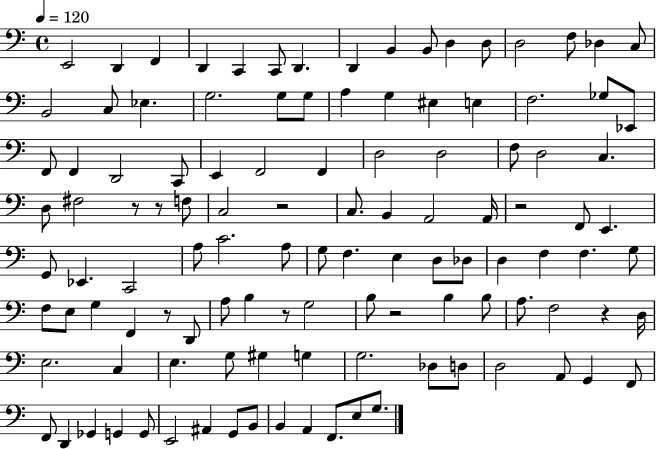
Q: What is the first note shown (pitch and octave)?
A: E2